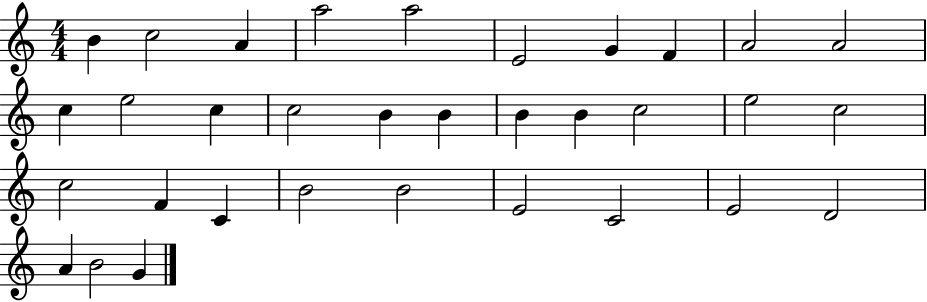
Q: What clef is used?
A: treble